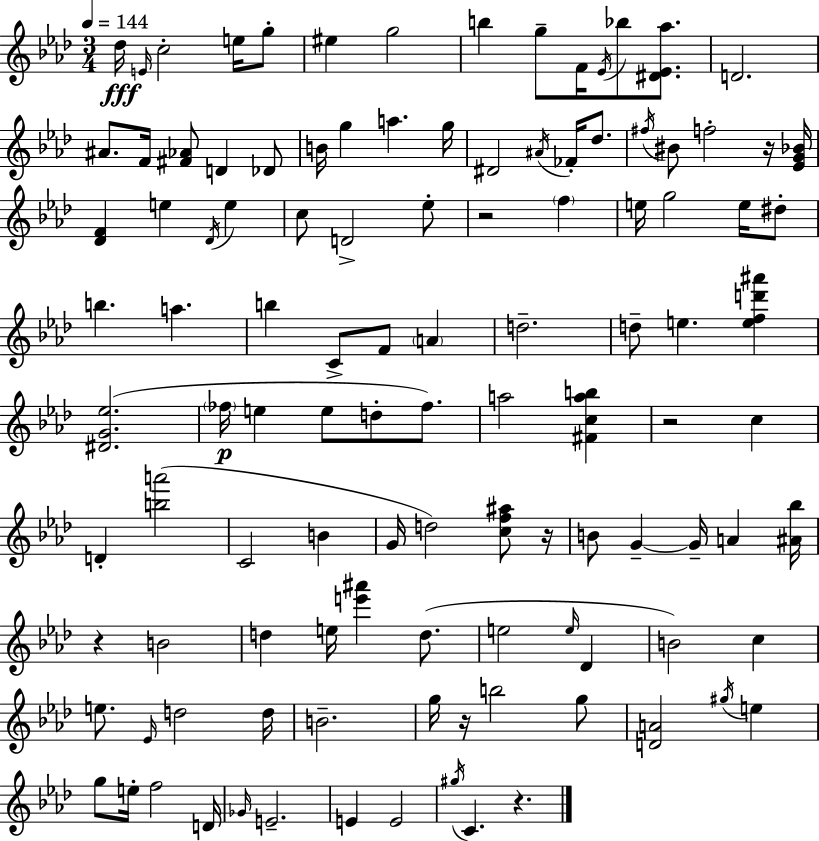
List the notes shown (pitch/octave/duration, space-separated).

Db5/s {E4/s} C5/h E5/s G5/e E#5/q G5/h B5/q G5/e F4/s {Eb4/s} Bb5/e [D#4,Eb4,Ab5]/e. D4/h. A#4/e. F4/s [F#4,Ab4]/e D4/q Db4/e B4/s G5/q A5/q. G5/s D#4/h {A#4/s} Fb4/s Db5/e. {F#5/s} B#4/e F5/h R/s [Eb4,G4,Bb4]/s [Db4,F4]/q E5/q {Db4/s} E5/q C5/e D4/h Eb5/e R/h F5/q E5/s G5/h E5/s D#5/e B5/q. A5/q. B5/q C4/e F4/e A4/q D5/h. D5/e E5/q. [E5,F5,D6,A#6]/q [D#4,G4,Eb5]/h. Fb5/s E5/q E5/e D5/e Fb5/e. A5/h [F#4,C5,A5,B5]/q R/h C5/q D4/q [B5,A6]/h C4/h B4/q G4/s D5/h [C5,F5,A#5]/e R/s B4/e G4/q G4/s A4/q [A#4,Bb5]/s R/q B4/h D5/q E5/s [E6,A#6]/q D5/e. E5/h {E5/s} Db4/q B4/h C5/q E5/e. {Eb4/s} D5/h D5/s B4/h. G5/s R/s B5/h G5/e [D4,A4]/h {G#5/s} E5/q G5/e E5/s F5/h D4/s {Gb4/s} E4/h. E4/q E4/h {G#5/s} C4/q. R/q.